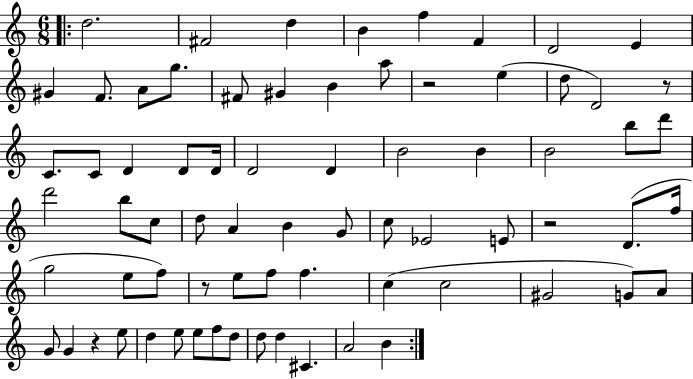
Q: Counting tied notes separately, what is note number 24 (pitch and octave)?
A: D4